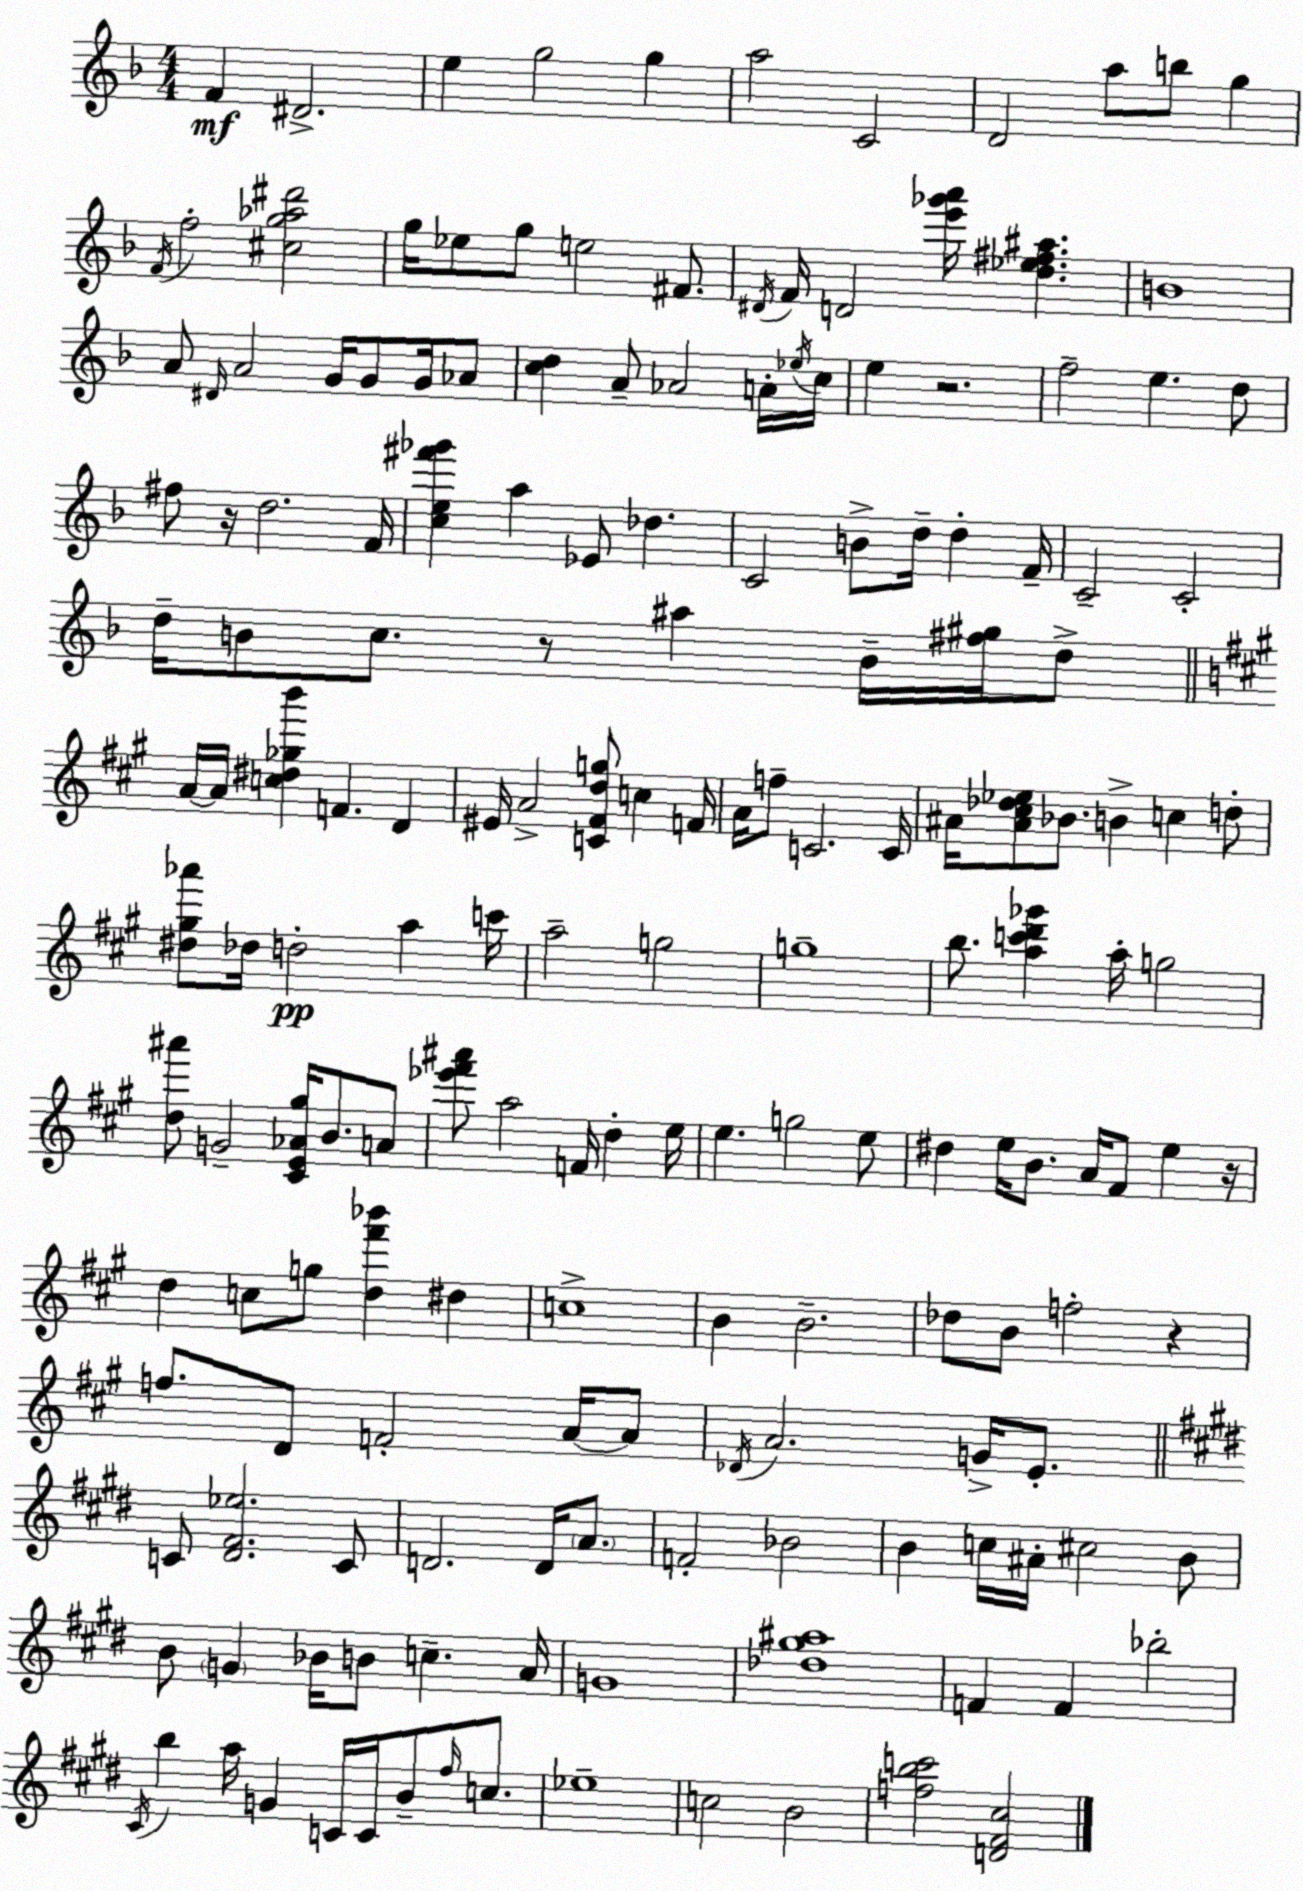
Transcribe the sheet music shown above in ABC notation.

X:1
T:
M:4/4
L:1/8
K:F
!mf!F2 !accent!^D6 | e2 g4 g2 | a4 C4 | D4 a =b g2 |
{/F/2} .f4 [^cg_a^d']4 | g/2 _e g =e4 ^F3/2 | {/^D/2} F/2 =D4 [e'_g'a']/2 [=d_e^f^a]3 | =B8 |
A {^D/2} A4 G/2 G G/2 _A | [cd]2 !tenuto!A _A4 .=A/2 {/_e/2} c/2 | e2 z6 | !tenuto!f4 e3 d |
^f z/2 d6 =F/2 | [ce^f'_g']2 a2 _E _d3 | C4 !accent!=B !tenuto!d/2 .d2 !tenuto!F/2 | !tenuto!C4 .C4 |
!tenuto!d/2 =B c3/2 z ^a2 !tenuto!=B/2 [^f^g]/2 !accent!d ||
K:A
A/2- A/2 [=c^d_gb']2 =F3 =D2 | ^E/2 !accent!A4 [=CFd=g] =c2 =F/2 | A/2 !tenuto!=f =C6 =C/2 | ^A/2 [^Ac_d_e] _B3/2 !accent!=B2 =c2 .=d |
[^dg_a'] _d/2 !pp!.=d4 =a2 =c'/2 | !tenuto!a4 =g4 | !tenuto!=g8 | b3/2 [a=c'd'_g']2 .a/2 =g4 |
[d^a'] !tenuto!=G4 [CE_A^g]/2 B3/2 =A | [_e'f'^a'] =a4 =F/2 .d2 =e/2 | e3 =g4 e | ^d2 e/2 B3/2 A/2 F e2 z/2 |
d2 =c =g [df'_b']2 ^d2 | !accent!=c8 | B2 !tenuto!B6 | _d B .=f4 z2 |
=f3/2 D .=F4 A/2- A | {/_D/2} A6 !accent!=G/2 .E3/2 ||
K:E
=C [DF_e]6 =C | =D6 =D/2 A3/2 | .=F4 _B4 | B2 =c/2 .^A/2 ^c4 B |
B =G2 _B/2 =B !tenuto!=c3 A/2 | =G8 | [_dg^a]8 | =F2 =F2 ._b4 |
{/C/2} b2 a/2 =G2 =C/2 =C/2 !tenuto!B {f/2} =c3/2 | !tenuto!_e8 | =c4 B4 | [=fb=c']4 [=D^F^c]4 |]